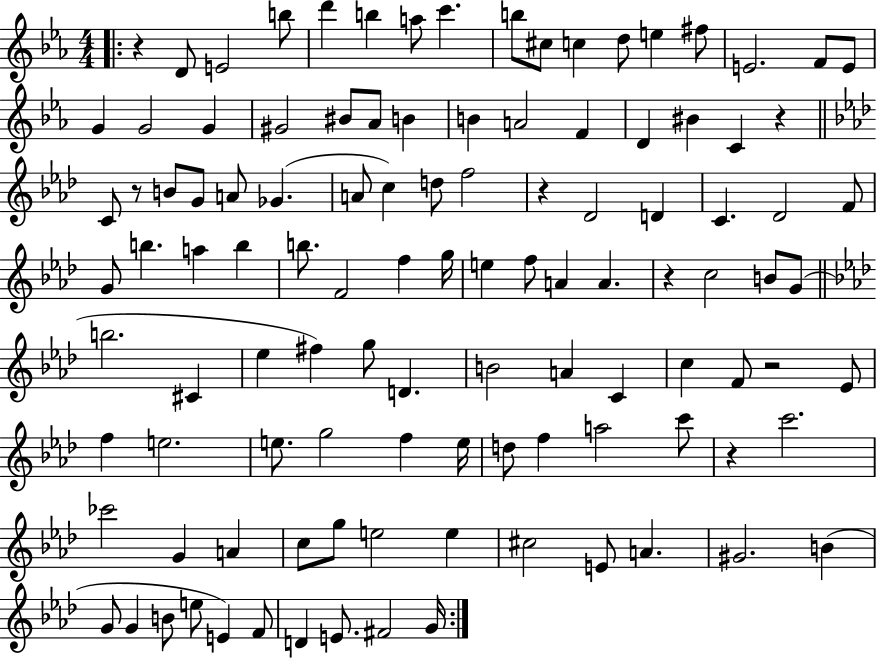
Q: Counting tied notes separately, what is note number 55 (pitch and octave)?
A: A4